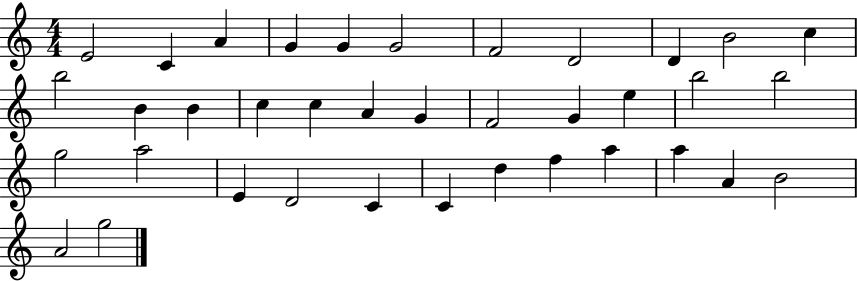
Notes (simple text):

E4/h C4/q A4/q G4/q G4/q G4/h F4/h D4/h D4/q B4/h C5/q B5/h B4/q B4/q C5/q C5/q A4/q G4/q F4/h G4/q E5/q B5/h B5/h G5/h A5/h E4/q D4/h C4/q C4/q D5/q F5/q A5/q A5/q A4/q B4/h A4/h G5/h